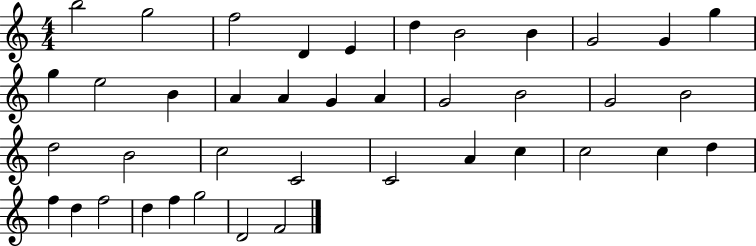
{
  \clef treble
  \numericTimeSignature
  \time 4/4
  \key c \major
  b''2 g''2 | f''2 d'4 e'4 | d''4 b'2 b'4 | g'2 g'4 g''4 | \break g''4 e''2 b'4 | a'4 a'4 g'4 a'4 | g'2 b'2 | g'2 b'2 | \break d''2 b'2 | c''2 c'2 | c'2 a'4 c''4 | c''2 c''4 d''4 | \break f''4 d''4 f''2 | d''4 f''4 g''2 | d'2 f'2 | \bar "|."
}